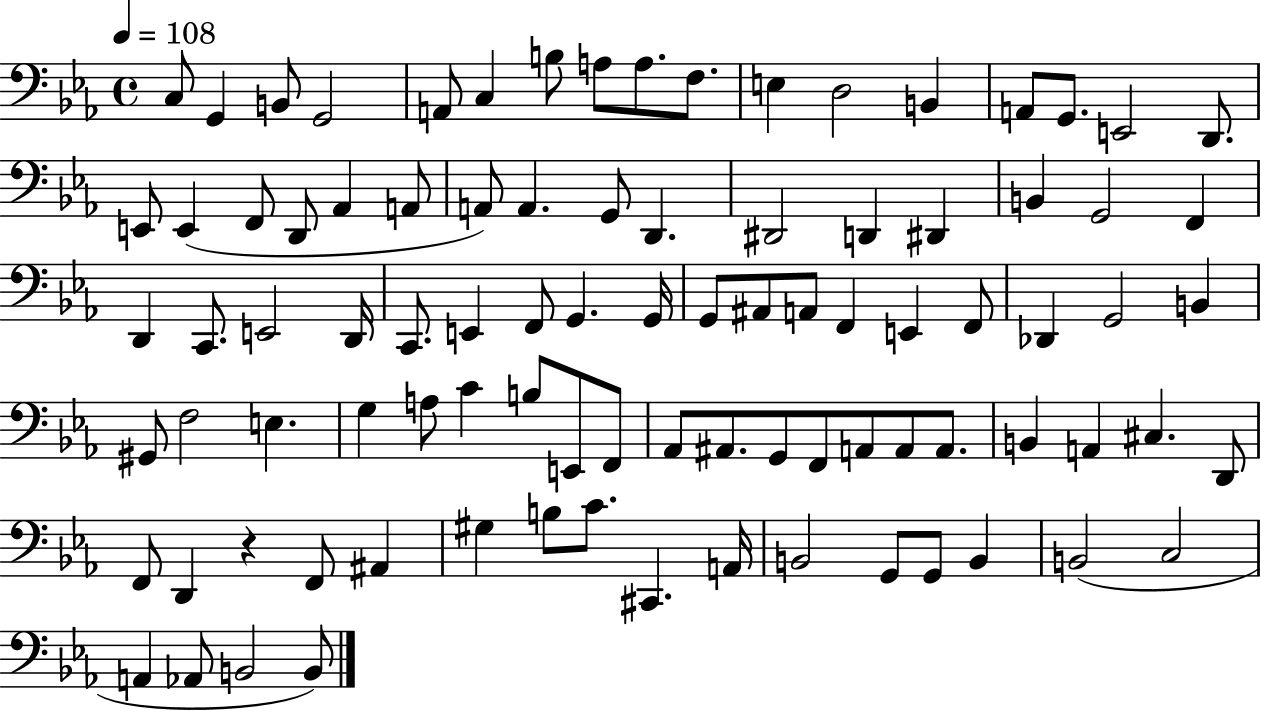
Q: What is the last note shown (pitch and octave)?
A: B2